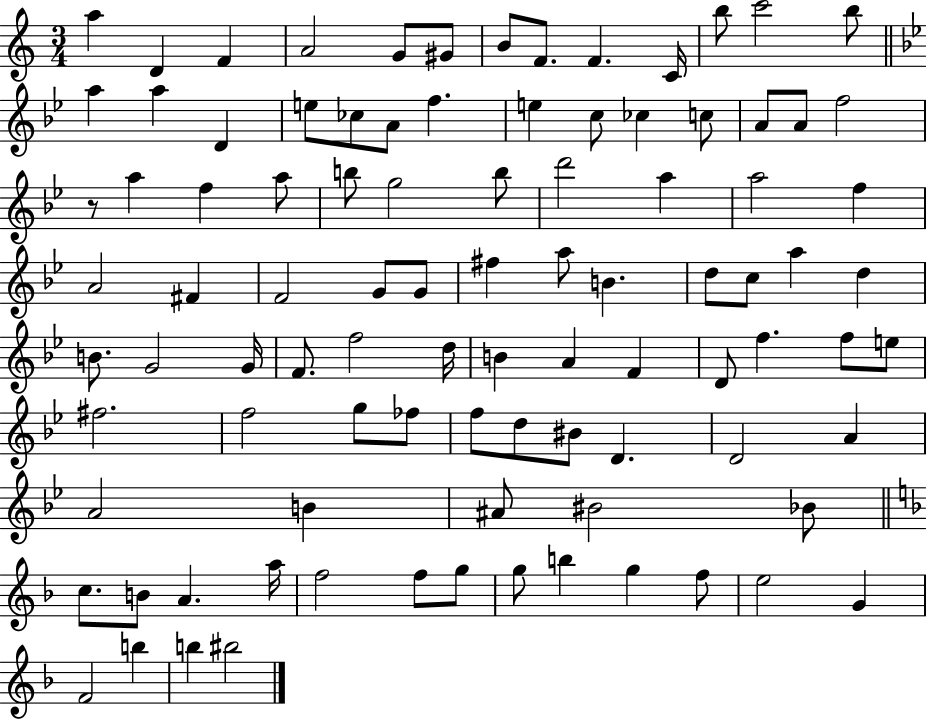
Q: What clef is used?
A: treble